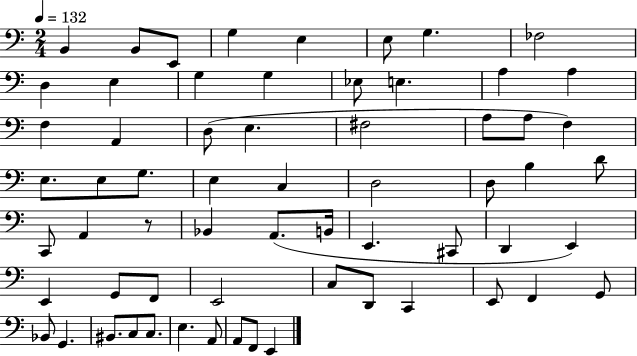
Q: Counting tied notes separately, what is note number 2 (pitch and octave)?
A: B2